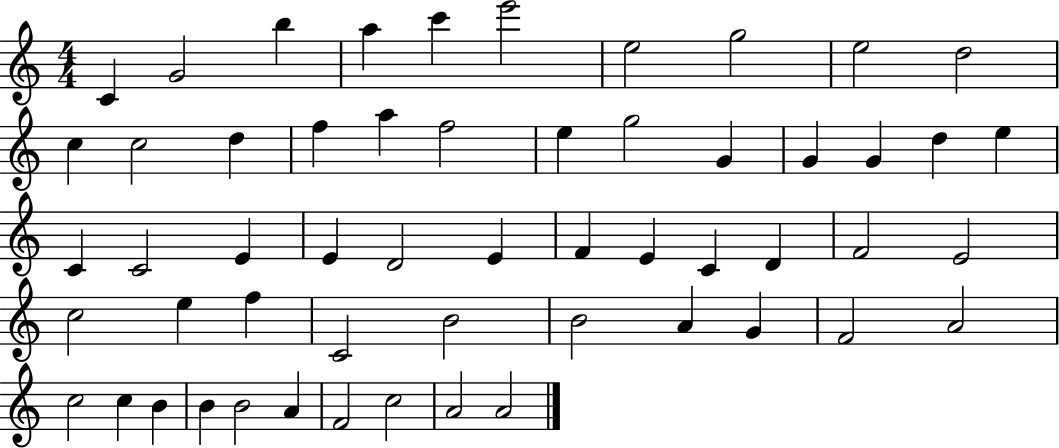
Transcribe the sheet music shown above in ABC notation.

X:1
T:
M:4/4
L:1/8
K:C
C2 G4 b2 | a2 c'2 e'4 | e4 g4 | e4 d4 |
c2 c4 d2 | f2 a2 f4 | e2 g4 G2 | G2 G2 d2 e2 |
C2 C4 E2 | E2 D4 E2 | F2 E2 C2 D2 | F4 E4 |
c4 e2 f2 | C4 B4 | B4 A2 G2 | F4 A4 |
c4 c2 B2 | B2 B4 A2 | F4 c4 | A4 A4 |]